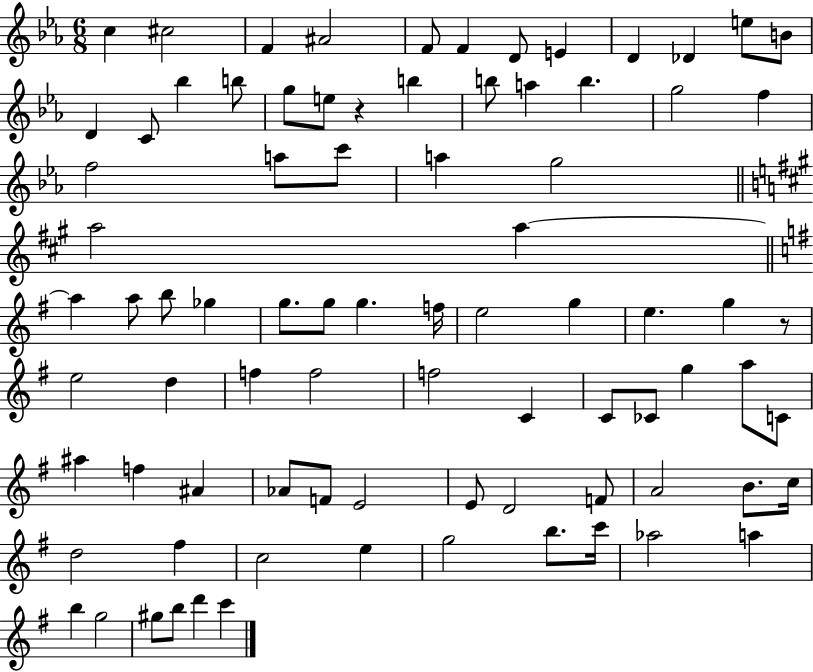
C5/q C#5/h F4/q A#4/h F4/e F4/q D4/e E4/q D4/q Db4/q E5/e B4/e D4/q C4/e Bb5/q B5/e G5/e E5/e R/q B5/q B5/e A5/q B5/q. G5/h F5/q F5/h A5/e C6/e A5/q G5/h A5/h A5/q A5/q A5/e B5/e Gb5/q G5/e. G5/e G5/q. F5/s E5/h G5/q E5/q. G5/q R/e E5/h D5/q F5/q F5/h F5/h C4/q C4/e Cb4/e G5/q A5/e C4/e A#5/q F5/q A#4/q Ab4/e F4/e E4/h E4/e D4/h F4/e A4/h B4/e. C5/s D5/h F#5/q C5/h E5/q G5/h B5/e. C6/s Ab5/h A5/q B5/q G5/h G#5/e B5/e D6/q C6/q